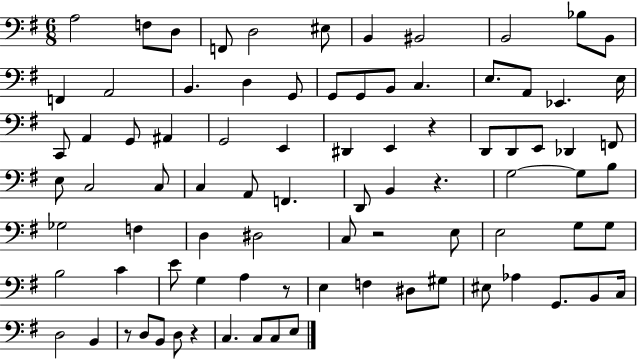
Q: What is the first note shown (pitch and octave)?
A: A3